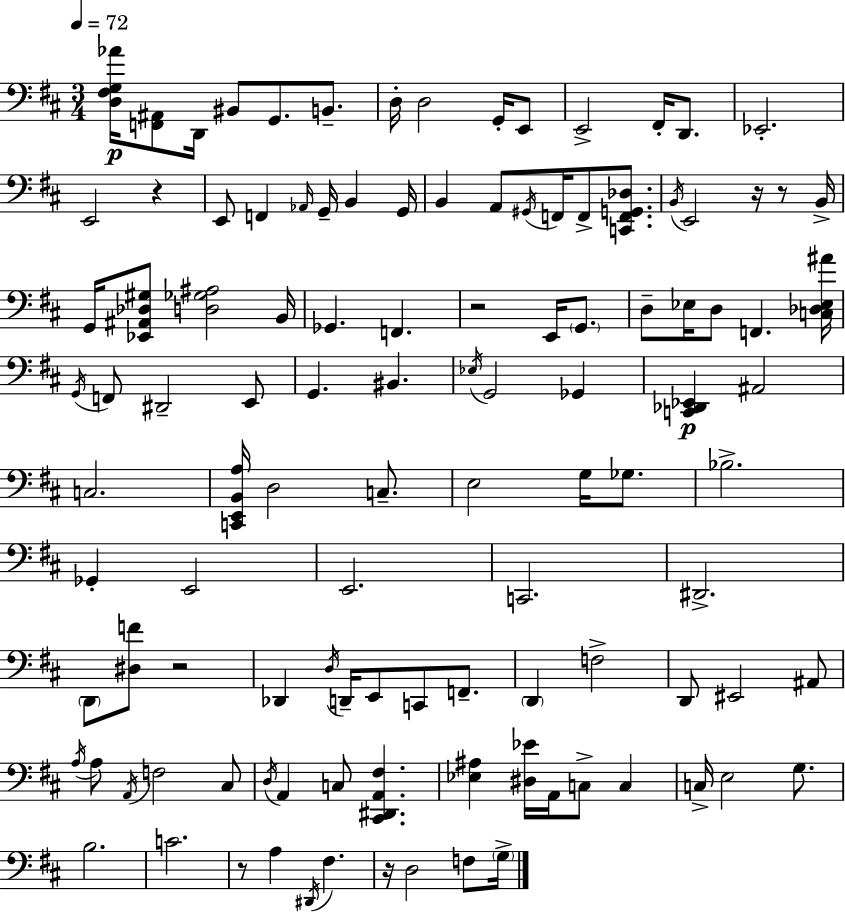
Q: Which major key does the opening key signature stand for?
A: D major